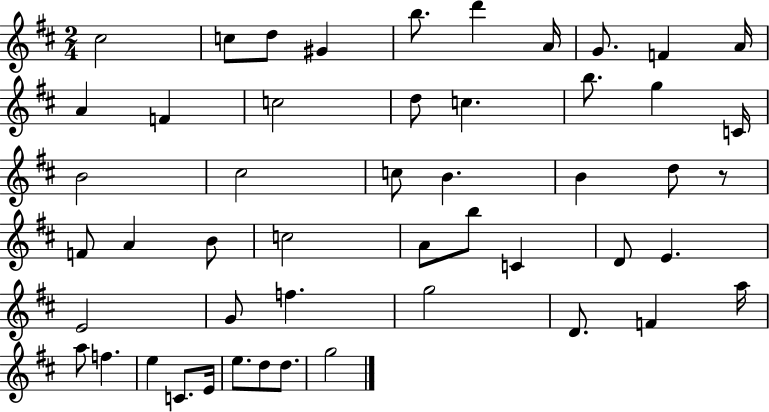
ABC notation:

X:1
T:
M:2/4
L:1/8
K:D
c4 | =c d ^G2 | b3/2 d'2 A/2 | G3/2 =F2 A/2 |
A2 =F2 | =c4 | d =c3 | b3/2 g2 =C/2 |
B4 | c4 | =c B3 | B2 d z |
=F A2 B | =c4 | A b =C2 | D E3 |
E4 | G =f3 | g4 | D3/2 =F2 a/2 |
a =f3 | e2 =C3/2 E/2 | e3/2 d d3/2 | g4 |]